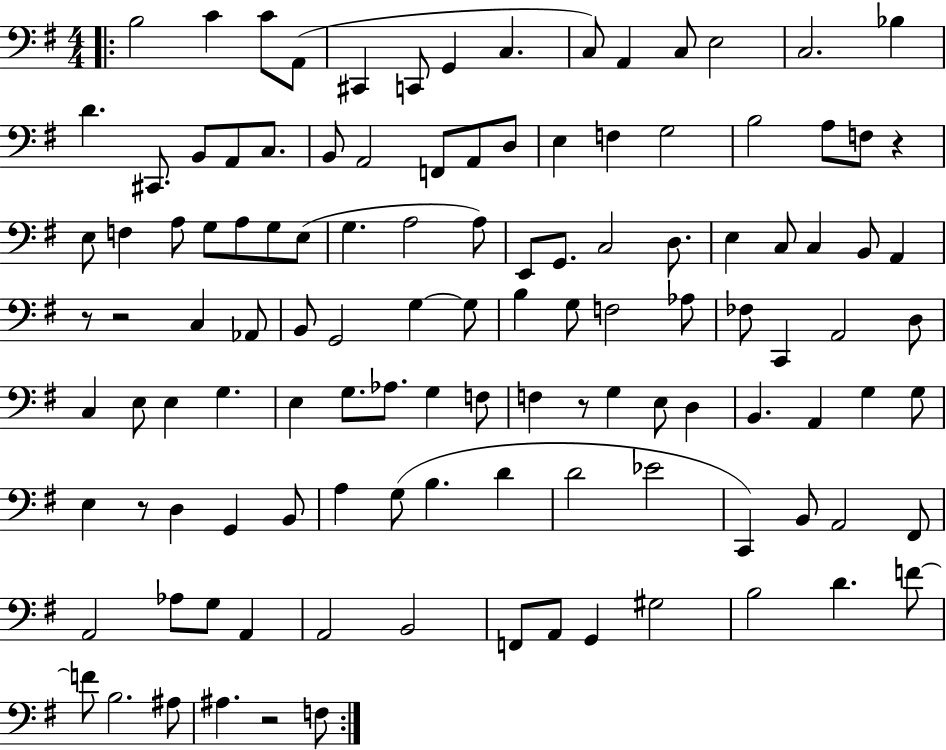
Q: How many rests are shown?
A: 6